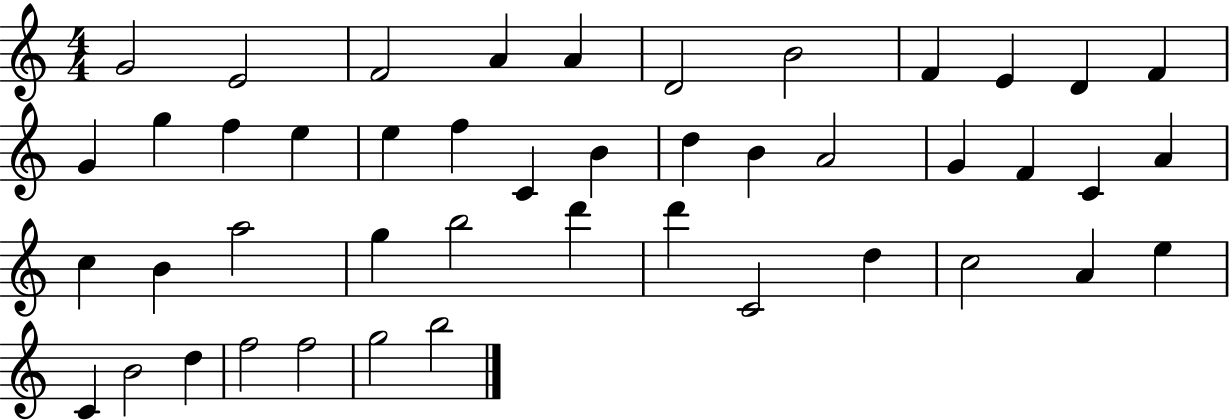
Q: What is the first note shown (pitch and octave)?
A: G4